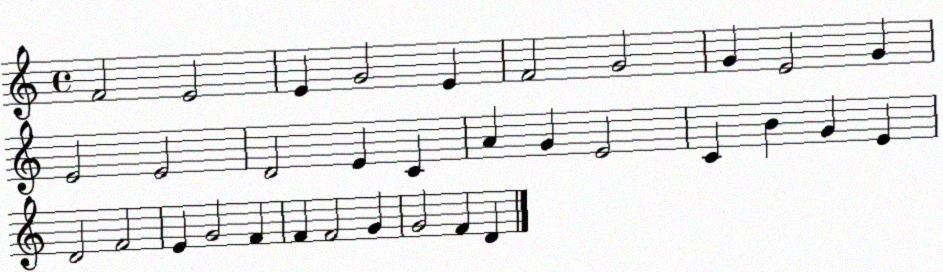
X:1
T:
M:C
L:1/8
K:C
F4 E4 | E2 G4 E2 | F4 G4 | G2 E4 G2 |
E4 E4 | D4 E2 C2 | A2 G2 E4 | C2 B2 G2 E2 |
D4 F4 | E2 G4 F2 | F2 F4 G2 | G4 F2 D2 |]